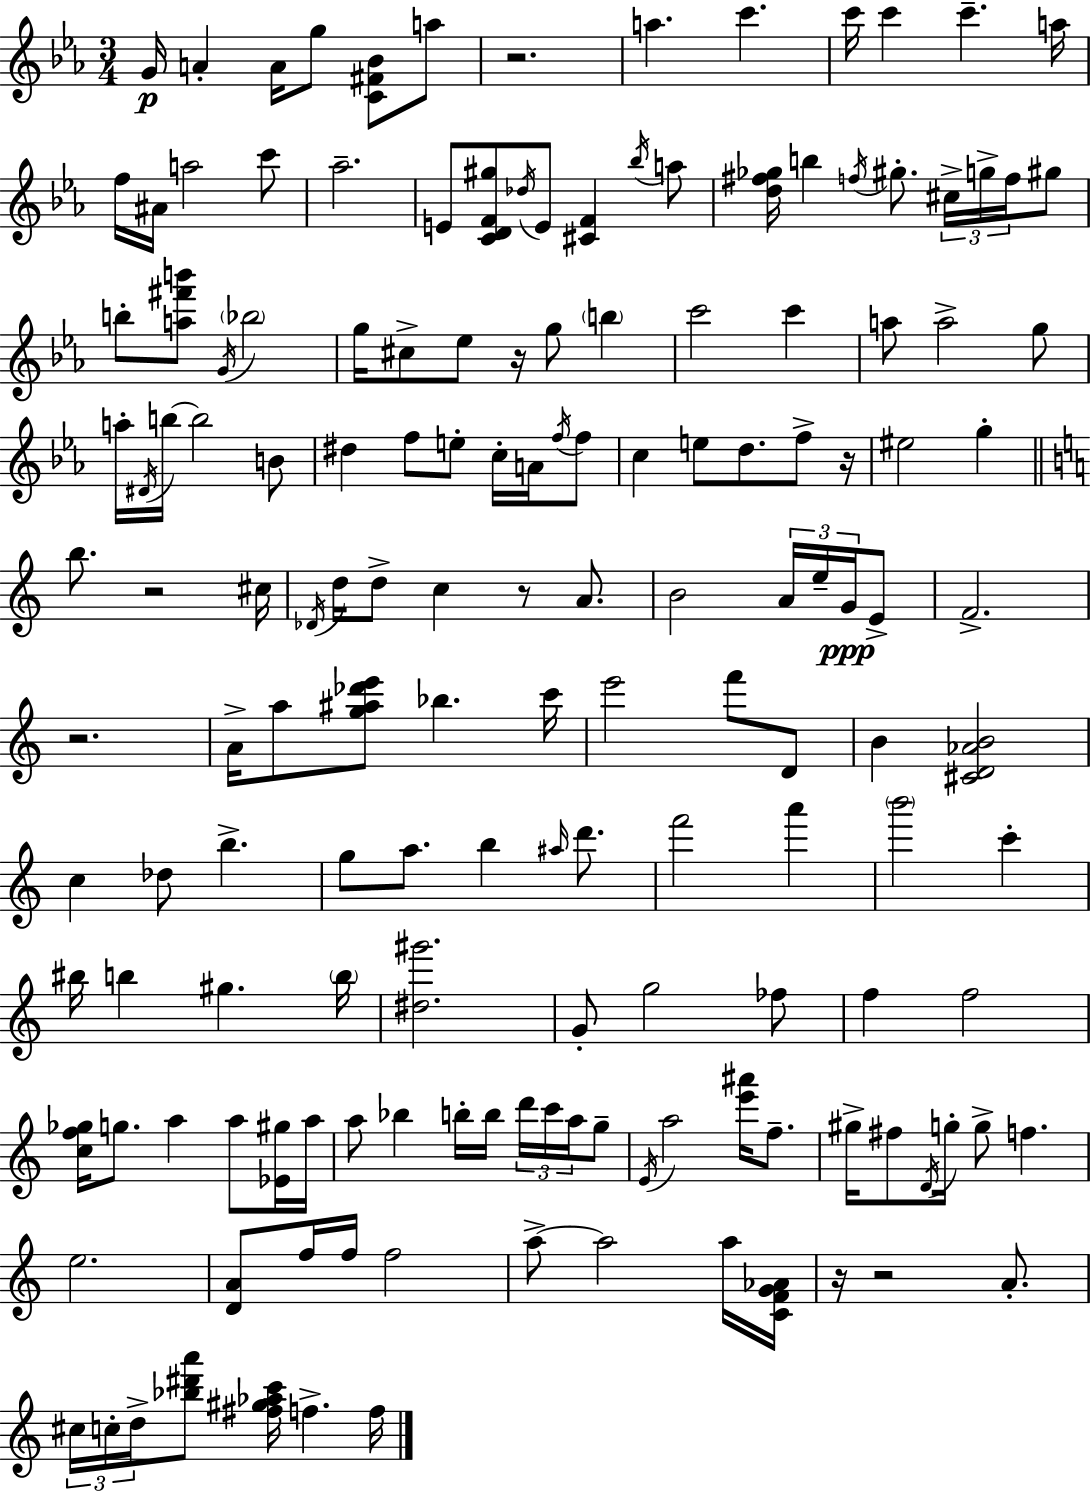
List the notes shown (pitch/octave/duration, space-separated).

G4/s A4/q A4/s G5/e [C4,F#4,Bb4]/e A5/e R/h. A5/q. C6/q. C6/s C6/q C6/q. A5/s F5/s A#4/s A5/h C6/e Ab5/h. E4/e [C4,D4,F4,G#5]/e {Db5/s} E4/e [C#4,F4]/q {Bb5/s} A5/e [D5,F#5,Gb5]/s B5/q {F5/s} G#5/e. 3(C#5/s G5/s F5/s) G#5/e B5/e [A5,F#6,B6]/e {G4/s} Bb5/h G5/s C#5/e Eb5/e R/s G5/e B5/q C6/h C6/q A5/e A5/h G5/e A5/s {D#4/s} B5/s B5/h B4/e D#5/q F5/e E5/e C5/s A4/s {F5/s} F5/e C5/q E5/e D5/e. F5/e R/s E#5/h G5/q B5/e. R/h C#5/s {Db4/s} D5/s D5/e C5/q R/e A4/e. B4/h 3(A4/s E5/s G4/s) E4/e F4/h. R/h. A4/s A5/e [G5,A#5,Db6,E6]/e Bb5/q. C6/s E6/h F6/e D4/e B4/q [C#4,D4,Ab4,B4]/h C5/q Db5/e B5/q. G5/e A5/e. B5/q {A#5/s} D6/e. F6/h A6/q B6/h C6/q B#5/s B5/q G#5/q. B5/s [D#5,G#6]/h. G4/e G5/h Fb5/e F5/q F5/h [C5,F5,Gb5]/s G5/e. A5/q A5/e [Eb4,G#5]/s A5/s A5/e Bb5/q B5/s B5/s 3(D6/s C6/s A5/s) G5/e {E4/s} A5/h [E6,A#6]/s F5/e. G#5/s F#5/e {D4/s} G5/s G5/e F5/q. E5/h. [D4,A4]/e F5/s F5/s F5/h A5/e A5/h A5/s [C4,F4,G4,Ab4]/s R/s R/h A4/e. 3(C#5/s C5/s D5/s) [Bb5,D#6,A6]/e [F#5,G#5,Ab5,C6]/s F5/q. F5/s